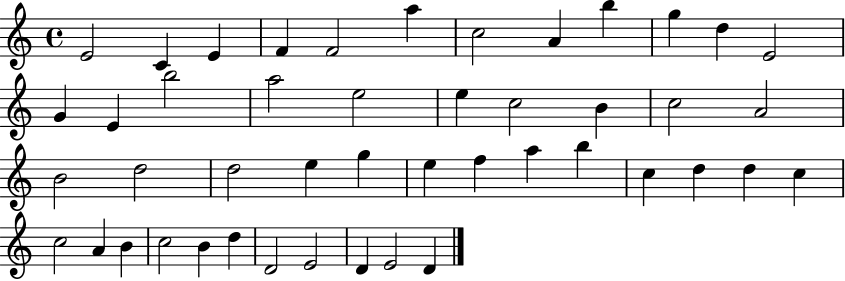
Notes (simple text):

E4/h C4/q E4/q F4/q F4/h A5/q C5/h A4/q B5/q G5/q D5/q E4/h G4/q E4/q B5/h A5/h E5/h E5/q C5/h B4/q C5/h A4/h B4/h D5/h D5/h E5/q G5/q E5/q F5/q A5/q B5/q C5/q D5/q D5/q C5/q C5/h A4/q B4/q C5/h B4/q D5/q D4/h E4/h D4/q E4/h D4/q